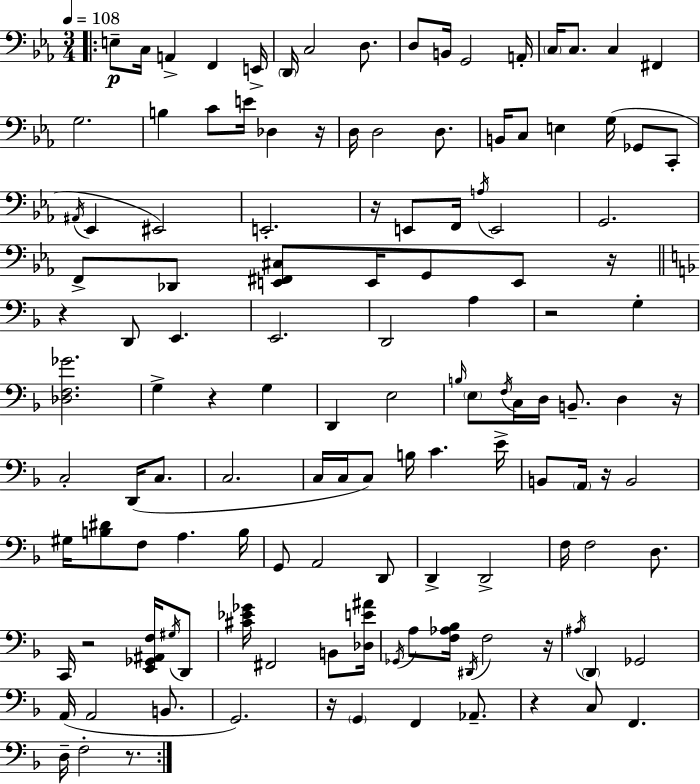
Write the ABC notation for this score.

X:1
T:
M:3/4
L:1/8
Q:1/4=108
K:Eb clef=bass
|: !p!!tenuto!=E, C,/2 !accent!=A,,2 F,,2 !accent!=E,,/2 | D,,/2 C,4 D,3/2 | D, =B,,/2 G,,4 .=A,,/2 | C,/2 C,3/2 C,2 ^F,,2 |
G,6 | =B,2 C =E/2 _D,2 z/2 | D,/2 D,4 D,3/2 | =B,,/2 C, =E,2 (G,/2 _G,, .C,, |
{/^A,,/2} E,,2 ^E,,4) | .=E,,6 | z/2 =E,, F,,/2 {/=A,/2} =E,,4 | G,,6 |
!accent!F,, _D,, [=E,,^F,,^C,] =E,,/2 G,, =E,, z/2 ||
K:F clef=bass
z2 D,, E,,3 | E,,6 | D,,4 A,2 | z4 .G,2 |
[_D,F,_G]6 | !accent!G,2 z2 G,2 | D,,2 E,4 | {=B,/2} E, {/F,/2} C,/2 D,/2 !tenuto!=B,,3/2 D,2 z/2 |
.C,4 (D,,/2 C,3/2 | C,6 | C,/2 C,/2 C,) =B,/2 C3 !accent!E/2 | =B,, A,,/2 z/2 =B,,4 |
^G,/2 [=B,^D] F, A,3 =B,/2 | G,, A,,4 D,, | !accent!D,,2 !accent!D,,4 | F,/2 F,4 D,3/2 |
C,,/2 z4 [E,,_G,,^A,,F,]/2 {/^G,/2} D,, | [^C_E_G]/2 ^F,,4 =B,, [_D,=E^A]/2 | {/_G,,/2} A, [F,_A,B,]/2 {/^D,,/2} F,4 z/2 | {/^A,/2} D,,2 _G,,4 |
(A,,/2 A,,4 =B,,3/2 | G,,6) | z/2 G,,2 F,,2 !tenuto!_A,,3/2 | z2 C, F,,3 |
!tenuto!D,/2 .F,4 z3/2 :|